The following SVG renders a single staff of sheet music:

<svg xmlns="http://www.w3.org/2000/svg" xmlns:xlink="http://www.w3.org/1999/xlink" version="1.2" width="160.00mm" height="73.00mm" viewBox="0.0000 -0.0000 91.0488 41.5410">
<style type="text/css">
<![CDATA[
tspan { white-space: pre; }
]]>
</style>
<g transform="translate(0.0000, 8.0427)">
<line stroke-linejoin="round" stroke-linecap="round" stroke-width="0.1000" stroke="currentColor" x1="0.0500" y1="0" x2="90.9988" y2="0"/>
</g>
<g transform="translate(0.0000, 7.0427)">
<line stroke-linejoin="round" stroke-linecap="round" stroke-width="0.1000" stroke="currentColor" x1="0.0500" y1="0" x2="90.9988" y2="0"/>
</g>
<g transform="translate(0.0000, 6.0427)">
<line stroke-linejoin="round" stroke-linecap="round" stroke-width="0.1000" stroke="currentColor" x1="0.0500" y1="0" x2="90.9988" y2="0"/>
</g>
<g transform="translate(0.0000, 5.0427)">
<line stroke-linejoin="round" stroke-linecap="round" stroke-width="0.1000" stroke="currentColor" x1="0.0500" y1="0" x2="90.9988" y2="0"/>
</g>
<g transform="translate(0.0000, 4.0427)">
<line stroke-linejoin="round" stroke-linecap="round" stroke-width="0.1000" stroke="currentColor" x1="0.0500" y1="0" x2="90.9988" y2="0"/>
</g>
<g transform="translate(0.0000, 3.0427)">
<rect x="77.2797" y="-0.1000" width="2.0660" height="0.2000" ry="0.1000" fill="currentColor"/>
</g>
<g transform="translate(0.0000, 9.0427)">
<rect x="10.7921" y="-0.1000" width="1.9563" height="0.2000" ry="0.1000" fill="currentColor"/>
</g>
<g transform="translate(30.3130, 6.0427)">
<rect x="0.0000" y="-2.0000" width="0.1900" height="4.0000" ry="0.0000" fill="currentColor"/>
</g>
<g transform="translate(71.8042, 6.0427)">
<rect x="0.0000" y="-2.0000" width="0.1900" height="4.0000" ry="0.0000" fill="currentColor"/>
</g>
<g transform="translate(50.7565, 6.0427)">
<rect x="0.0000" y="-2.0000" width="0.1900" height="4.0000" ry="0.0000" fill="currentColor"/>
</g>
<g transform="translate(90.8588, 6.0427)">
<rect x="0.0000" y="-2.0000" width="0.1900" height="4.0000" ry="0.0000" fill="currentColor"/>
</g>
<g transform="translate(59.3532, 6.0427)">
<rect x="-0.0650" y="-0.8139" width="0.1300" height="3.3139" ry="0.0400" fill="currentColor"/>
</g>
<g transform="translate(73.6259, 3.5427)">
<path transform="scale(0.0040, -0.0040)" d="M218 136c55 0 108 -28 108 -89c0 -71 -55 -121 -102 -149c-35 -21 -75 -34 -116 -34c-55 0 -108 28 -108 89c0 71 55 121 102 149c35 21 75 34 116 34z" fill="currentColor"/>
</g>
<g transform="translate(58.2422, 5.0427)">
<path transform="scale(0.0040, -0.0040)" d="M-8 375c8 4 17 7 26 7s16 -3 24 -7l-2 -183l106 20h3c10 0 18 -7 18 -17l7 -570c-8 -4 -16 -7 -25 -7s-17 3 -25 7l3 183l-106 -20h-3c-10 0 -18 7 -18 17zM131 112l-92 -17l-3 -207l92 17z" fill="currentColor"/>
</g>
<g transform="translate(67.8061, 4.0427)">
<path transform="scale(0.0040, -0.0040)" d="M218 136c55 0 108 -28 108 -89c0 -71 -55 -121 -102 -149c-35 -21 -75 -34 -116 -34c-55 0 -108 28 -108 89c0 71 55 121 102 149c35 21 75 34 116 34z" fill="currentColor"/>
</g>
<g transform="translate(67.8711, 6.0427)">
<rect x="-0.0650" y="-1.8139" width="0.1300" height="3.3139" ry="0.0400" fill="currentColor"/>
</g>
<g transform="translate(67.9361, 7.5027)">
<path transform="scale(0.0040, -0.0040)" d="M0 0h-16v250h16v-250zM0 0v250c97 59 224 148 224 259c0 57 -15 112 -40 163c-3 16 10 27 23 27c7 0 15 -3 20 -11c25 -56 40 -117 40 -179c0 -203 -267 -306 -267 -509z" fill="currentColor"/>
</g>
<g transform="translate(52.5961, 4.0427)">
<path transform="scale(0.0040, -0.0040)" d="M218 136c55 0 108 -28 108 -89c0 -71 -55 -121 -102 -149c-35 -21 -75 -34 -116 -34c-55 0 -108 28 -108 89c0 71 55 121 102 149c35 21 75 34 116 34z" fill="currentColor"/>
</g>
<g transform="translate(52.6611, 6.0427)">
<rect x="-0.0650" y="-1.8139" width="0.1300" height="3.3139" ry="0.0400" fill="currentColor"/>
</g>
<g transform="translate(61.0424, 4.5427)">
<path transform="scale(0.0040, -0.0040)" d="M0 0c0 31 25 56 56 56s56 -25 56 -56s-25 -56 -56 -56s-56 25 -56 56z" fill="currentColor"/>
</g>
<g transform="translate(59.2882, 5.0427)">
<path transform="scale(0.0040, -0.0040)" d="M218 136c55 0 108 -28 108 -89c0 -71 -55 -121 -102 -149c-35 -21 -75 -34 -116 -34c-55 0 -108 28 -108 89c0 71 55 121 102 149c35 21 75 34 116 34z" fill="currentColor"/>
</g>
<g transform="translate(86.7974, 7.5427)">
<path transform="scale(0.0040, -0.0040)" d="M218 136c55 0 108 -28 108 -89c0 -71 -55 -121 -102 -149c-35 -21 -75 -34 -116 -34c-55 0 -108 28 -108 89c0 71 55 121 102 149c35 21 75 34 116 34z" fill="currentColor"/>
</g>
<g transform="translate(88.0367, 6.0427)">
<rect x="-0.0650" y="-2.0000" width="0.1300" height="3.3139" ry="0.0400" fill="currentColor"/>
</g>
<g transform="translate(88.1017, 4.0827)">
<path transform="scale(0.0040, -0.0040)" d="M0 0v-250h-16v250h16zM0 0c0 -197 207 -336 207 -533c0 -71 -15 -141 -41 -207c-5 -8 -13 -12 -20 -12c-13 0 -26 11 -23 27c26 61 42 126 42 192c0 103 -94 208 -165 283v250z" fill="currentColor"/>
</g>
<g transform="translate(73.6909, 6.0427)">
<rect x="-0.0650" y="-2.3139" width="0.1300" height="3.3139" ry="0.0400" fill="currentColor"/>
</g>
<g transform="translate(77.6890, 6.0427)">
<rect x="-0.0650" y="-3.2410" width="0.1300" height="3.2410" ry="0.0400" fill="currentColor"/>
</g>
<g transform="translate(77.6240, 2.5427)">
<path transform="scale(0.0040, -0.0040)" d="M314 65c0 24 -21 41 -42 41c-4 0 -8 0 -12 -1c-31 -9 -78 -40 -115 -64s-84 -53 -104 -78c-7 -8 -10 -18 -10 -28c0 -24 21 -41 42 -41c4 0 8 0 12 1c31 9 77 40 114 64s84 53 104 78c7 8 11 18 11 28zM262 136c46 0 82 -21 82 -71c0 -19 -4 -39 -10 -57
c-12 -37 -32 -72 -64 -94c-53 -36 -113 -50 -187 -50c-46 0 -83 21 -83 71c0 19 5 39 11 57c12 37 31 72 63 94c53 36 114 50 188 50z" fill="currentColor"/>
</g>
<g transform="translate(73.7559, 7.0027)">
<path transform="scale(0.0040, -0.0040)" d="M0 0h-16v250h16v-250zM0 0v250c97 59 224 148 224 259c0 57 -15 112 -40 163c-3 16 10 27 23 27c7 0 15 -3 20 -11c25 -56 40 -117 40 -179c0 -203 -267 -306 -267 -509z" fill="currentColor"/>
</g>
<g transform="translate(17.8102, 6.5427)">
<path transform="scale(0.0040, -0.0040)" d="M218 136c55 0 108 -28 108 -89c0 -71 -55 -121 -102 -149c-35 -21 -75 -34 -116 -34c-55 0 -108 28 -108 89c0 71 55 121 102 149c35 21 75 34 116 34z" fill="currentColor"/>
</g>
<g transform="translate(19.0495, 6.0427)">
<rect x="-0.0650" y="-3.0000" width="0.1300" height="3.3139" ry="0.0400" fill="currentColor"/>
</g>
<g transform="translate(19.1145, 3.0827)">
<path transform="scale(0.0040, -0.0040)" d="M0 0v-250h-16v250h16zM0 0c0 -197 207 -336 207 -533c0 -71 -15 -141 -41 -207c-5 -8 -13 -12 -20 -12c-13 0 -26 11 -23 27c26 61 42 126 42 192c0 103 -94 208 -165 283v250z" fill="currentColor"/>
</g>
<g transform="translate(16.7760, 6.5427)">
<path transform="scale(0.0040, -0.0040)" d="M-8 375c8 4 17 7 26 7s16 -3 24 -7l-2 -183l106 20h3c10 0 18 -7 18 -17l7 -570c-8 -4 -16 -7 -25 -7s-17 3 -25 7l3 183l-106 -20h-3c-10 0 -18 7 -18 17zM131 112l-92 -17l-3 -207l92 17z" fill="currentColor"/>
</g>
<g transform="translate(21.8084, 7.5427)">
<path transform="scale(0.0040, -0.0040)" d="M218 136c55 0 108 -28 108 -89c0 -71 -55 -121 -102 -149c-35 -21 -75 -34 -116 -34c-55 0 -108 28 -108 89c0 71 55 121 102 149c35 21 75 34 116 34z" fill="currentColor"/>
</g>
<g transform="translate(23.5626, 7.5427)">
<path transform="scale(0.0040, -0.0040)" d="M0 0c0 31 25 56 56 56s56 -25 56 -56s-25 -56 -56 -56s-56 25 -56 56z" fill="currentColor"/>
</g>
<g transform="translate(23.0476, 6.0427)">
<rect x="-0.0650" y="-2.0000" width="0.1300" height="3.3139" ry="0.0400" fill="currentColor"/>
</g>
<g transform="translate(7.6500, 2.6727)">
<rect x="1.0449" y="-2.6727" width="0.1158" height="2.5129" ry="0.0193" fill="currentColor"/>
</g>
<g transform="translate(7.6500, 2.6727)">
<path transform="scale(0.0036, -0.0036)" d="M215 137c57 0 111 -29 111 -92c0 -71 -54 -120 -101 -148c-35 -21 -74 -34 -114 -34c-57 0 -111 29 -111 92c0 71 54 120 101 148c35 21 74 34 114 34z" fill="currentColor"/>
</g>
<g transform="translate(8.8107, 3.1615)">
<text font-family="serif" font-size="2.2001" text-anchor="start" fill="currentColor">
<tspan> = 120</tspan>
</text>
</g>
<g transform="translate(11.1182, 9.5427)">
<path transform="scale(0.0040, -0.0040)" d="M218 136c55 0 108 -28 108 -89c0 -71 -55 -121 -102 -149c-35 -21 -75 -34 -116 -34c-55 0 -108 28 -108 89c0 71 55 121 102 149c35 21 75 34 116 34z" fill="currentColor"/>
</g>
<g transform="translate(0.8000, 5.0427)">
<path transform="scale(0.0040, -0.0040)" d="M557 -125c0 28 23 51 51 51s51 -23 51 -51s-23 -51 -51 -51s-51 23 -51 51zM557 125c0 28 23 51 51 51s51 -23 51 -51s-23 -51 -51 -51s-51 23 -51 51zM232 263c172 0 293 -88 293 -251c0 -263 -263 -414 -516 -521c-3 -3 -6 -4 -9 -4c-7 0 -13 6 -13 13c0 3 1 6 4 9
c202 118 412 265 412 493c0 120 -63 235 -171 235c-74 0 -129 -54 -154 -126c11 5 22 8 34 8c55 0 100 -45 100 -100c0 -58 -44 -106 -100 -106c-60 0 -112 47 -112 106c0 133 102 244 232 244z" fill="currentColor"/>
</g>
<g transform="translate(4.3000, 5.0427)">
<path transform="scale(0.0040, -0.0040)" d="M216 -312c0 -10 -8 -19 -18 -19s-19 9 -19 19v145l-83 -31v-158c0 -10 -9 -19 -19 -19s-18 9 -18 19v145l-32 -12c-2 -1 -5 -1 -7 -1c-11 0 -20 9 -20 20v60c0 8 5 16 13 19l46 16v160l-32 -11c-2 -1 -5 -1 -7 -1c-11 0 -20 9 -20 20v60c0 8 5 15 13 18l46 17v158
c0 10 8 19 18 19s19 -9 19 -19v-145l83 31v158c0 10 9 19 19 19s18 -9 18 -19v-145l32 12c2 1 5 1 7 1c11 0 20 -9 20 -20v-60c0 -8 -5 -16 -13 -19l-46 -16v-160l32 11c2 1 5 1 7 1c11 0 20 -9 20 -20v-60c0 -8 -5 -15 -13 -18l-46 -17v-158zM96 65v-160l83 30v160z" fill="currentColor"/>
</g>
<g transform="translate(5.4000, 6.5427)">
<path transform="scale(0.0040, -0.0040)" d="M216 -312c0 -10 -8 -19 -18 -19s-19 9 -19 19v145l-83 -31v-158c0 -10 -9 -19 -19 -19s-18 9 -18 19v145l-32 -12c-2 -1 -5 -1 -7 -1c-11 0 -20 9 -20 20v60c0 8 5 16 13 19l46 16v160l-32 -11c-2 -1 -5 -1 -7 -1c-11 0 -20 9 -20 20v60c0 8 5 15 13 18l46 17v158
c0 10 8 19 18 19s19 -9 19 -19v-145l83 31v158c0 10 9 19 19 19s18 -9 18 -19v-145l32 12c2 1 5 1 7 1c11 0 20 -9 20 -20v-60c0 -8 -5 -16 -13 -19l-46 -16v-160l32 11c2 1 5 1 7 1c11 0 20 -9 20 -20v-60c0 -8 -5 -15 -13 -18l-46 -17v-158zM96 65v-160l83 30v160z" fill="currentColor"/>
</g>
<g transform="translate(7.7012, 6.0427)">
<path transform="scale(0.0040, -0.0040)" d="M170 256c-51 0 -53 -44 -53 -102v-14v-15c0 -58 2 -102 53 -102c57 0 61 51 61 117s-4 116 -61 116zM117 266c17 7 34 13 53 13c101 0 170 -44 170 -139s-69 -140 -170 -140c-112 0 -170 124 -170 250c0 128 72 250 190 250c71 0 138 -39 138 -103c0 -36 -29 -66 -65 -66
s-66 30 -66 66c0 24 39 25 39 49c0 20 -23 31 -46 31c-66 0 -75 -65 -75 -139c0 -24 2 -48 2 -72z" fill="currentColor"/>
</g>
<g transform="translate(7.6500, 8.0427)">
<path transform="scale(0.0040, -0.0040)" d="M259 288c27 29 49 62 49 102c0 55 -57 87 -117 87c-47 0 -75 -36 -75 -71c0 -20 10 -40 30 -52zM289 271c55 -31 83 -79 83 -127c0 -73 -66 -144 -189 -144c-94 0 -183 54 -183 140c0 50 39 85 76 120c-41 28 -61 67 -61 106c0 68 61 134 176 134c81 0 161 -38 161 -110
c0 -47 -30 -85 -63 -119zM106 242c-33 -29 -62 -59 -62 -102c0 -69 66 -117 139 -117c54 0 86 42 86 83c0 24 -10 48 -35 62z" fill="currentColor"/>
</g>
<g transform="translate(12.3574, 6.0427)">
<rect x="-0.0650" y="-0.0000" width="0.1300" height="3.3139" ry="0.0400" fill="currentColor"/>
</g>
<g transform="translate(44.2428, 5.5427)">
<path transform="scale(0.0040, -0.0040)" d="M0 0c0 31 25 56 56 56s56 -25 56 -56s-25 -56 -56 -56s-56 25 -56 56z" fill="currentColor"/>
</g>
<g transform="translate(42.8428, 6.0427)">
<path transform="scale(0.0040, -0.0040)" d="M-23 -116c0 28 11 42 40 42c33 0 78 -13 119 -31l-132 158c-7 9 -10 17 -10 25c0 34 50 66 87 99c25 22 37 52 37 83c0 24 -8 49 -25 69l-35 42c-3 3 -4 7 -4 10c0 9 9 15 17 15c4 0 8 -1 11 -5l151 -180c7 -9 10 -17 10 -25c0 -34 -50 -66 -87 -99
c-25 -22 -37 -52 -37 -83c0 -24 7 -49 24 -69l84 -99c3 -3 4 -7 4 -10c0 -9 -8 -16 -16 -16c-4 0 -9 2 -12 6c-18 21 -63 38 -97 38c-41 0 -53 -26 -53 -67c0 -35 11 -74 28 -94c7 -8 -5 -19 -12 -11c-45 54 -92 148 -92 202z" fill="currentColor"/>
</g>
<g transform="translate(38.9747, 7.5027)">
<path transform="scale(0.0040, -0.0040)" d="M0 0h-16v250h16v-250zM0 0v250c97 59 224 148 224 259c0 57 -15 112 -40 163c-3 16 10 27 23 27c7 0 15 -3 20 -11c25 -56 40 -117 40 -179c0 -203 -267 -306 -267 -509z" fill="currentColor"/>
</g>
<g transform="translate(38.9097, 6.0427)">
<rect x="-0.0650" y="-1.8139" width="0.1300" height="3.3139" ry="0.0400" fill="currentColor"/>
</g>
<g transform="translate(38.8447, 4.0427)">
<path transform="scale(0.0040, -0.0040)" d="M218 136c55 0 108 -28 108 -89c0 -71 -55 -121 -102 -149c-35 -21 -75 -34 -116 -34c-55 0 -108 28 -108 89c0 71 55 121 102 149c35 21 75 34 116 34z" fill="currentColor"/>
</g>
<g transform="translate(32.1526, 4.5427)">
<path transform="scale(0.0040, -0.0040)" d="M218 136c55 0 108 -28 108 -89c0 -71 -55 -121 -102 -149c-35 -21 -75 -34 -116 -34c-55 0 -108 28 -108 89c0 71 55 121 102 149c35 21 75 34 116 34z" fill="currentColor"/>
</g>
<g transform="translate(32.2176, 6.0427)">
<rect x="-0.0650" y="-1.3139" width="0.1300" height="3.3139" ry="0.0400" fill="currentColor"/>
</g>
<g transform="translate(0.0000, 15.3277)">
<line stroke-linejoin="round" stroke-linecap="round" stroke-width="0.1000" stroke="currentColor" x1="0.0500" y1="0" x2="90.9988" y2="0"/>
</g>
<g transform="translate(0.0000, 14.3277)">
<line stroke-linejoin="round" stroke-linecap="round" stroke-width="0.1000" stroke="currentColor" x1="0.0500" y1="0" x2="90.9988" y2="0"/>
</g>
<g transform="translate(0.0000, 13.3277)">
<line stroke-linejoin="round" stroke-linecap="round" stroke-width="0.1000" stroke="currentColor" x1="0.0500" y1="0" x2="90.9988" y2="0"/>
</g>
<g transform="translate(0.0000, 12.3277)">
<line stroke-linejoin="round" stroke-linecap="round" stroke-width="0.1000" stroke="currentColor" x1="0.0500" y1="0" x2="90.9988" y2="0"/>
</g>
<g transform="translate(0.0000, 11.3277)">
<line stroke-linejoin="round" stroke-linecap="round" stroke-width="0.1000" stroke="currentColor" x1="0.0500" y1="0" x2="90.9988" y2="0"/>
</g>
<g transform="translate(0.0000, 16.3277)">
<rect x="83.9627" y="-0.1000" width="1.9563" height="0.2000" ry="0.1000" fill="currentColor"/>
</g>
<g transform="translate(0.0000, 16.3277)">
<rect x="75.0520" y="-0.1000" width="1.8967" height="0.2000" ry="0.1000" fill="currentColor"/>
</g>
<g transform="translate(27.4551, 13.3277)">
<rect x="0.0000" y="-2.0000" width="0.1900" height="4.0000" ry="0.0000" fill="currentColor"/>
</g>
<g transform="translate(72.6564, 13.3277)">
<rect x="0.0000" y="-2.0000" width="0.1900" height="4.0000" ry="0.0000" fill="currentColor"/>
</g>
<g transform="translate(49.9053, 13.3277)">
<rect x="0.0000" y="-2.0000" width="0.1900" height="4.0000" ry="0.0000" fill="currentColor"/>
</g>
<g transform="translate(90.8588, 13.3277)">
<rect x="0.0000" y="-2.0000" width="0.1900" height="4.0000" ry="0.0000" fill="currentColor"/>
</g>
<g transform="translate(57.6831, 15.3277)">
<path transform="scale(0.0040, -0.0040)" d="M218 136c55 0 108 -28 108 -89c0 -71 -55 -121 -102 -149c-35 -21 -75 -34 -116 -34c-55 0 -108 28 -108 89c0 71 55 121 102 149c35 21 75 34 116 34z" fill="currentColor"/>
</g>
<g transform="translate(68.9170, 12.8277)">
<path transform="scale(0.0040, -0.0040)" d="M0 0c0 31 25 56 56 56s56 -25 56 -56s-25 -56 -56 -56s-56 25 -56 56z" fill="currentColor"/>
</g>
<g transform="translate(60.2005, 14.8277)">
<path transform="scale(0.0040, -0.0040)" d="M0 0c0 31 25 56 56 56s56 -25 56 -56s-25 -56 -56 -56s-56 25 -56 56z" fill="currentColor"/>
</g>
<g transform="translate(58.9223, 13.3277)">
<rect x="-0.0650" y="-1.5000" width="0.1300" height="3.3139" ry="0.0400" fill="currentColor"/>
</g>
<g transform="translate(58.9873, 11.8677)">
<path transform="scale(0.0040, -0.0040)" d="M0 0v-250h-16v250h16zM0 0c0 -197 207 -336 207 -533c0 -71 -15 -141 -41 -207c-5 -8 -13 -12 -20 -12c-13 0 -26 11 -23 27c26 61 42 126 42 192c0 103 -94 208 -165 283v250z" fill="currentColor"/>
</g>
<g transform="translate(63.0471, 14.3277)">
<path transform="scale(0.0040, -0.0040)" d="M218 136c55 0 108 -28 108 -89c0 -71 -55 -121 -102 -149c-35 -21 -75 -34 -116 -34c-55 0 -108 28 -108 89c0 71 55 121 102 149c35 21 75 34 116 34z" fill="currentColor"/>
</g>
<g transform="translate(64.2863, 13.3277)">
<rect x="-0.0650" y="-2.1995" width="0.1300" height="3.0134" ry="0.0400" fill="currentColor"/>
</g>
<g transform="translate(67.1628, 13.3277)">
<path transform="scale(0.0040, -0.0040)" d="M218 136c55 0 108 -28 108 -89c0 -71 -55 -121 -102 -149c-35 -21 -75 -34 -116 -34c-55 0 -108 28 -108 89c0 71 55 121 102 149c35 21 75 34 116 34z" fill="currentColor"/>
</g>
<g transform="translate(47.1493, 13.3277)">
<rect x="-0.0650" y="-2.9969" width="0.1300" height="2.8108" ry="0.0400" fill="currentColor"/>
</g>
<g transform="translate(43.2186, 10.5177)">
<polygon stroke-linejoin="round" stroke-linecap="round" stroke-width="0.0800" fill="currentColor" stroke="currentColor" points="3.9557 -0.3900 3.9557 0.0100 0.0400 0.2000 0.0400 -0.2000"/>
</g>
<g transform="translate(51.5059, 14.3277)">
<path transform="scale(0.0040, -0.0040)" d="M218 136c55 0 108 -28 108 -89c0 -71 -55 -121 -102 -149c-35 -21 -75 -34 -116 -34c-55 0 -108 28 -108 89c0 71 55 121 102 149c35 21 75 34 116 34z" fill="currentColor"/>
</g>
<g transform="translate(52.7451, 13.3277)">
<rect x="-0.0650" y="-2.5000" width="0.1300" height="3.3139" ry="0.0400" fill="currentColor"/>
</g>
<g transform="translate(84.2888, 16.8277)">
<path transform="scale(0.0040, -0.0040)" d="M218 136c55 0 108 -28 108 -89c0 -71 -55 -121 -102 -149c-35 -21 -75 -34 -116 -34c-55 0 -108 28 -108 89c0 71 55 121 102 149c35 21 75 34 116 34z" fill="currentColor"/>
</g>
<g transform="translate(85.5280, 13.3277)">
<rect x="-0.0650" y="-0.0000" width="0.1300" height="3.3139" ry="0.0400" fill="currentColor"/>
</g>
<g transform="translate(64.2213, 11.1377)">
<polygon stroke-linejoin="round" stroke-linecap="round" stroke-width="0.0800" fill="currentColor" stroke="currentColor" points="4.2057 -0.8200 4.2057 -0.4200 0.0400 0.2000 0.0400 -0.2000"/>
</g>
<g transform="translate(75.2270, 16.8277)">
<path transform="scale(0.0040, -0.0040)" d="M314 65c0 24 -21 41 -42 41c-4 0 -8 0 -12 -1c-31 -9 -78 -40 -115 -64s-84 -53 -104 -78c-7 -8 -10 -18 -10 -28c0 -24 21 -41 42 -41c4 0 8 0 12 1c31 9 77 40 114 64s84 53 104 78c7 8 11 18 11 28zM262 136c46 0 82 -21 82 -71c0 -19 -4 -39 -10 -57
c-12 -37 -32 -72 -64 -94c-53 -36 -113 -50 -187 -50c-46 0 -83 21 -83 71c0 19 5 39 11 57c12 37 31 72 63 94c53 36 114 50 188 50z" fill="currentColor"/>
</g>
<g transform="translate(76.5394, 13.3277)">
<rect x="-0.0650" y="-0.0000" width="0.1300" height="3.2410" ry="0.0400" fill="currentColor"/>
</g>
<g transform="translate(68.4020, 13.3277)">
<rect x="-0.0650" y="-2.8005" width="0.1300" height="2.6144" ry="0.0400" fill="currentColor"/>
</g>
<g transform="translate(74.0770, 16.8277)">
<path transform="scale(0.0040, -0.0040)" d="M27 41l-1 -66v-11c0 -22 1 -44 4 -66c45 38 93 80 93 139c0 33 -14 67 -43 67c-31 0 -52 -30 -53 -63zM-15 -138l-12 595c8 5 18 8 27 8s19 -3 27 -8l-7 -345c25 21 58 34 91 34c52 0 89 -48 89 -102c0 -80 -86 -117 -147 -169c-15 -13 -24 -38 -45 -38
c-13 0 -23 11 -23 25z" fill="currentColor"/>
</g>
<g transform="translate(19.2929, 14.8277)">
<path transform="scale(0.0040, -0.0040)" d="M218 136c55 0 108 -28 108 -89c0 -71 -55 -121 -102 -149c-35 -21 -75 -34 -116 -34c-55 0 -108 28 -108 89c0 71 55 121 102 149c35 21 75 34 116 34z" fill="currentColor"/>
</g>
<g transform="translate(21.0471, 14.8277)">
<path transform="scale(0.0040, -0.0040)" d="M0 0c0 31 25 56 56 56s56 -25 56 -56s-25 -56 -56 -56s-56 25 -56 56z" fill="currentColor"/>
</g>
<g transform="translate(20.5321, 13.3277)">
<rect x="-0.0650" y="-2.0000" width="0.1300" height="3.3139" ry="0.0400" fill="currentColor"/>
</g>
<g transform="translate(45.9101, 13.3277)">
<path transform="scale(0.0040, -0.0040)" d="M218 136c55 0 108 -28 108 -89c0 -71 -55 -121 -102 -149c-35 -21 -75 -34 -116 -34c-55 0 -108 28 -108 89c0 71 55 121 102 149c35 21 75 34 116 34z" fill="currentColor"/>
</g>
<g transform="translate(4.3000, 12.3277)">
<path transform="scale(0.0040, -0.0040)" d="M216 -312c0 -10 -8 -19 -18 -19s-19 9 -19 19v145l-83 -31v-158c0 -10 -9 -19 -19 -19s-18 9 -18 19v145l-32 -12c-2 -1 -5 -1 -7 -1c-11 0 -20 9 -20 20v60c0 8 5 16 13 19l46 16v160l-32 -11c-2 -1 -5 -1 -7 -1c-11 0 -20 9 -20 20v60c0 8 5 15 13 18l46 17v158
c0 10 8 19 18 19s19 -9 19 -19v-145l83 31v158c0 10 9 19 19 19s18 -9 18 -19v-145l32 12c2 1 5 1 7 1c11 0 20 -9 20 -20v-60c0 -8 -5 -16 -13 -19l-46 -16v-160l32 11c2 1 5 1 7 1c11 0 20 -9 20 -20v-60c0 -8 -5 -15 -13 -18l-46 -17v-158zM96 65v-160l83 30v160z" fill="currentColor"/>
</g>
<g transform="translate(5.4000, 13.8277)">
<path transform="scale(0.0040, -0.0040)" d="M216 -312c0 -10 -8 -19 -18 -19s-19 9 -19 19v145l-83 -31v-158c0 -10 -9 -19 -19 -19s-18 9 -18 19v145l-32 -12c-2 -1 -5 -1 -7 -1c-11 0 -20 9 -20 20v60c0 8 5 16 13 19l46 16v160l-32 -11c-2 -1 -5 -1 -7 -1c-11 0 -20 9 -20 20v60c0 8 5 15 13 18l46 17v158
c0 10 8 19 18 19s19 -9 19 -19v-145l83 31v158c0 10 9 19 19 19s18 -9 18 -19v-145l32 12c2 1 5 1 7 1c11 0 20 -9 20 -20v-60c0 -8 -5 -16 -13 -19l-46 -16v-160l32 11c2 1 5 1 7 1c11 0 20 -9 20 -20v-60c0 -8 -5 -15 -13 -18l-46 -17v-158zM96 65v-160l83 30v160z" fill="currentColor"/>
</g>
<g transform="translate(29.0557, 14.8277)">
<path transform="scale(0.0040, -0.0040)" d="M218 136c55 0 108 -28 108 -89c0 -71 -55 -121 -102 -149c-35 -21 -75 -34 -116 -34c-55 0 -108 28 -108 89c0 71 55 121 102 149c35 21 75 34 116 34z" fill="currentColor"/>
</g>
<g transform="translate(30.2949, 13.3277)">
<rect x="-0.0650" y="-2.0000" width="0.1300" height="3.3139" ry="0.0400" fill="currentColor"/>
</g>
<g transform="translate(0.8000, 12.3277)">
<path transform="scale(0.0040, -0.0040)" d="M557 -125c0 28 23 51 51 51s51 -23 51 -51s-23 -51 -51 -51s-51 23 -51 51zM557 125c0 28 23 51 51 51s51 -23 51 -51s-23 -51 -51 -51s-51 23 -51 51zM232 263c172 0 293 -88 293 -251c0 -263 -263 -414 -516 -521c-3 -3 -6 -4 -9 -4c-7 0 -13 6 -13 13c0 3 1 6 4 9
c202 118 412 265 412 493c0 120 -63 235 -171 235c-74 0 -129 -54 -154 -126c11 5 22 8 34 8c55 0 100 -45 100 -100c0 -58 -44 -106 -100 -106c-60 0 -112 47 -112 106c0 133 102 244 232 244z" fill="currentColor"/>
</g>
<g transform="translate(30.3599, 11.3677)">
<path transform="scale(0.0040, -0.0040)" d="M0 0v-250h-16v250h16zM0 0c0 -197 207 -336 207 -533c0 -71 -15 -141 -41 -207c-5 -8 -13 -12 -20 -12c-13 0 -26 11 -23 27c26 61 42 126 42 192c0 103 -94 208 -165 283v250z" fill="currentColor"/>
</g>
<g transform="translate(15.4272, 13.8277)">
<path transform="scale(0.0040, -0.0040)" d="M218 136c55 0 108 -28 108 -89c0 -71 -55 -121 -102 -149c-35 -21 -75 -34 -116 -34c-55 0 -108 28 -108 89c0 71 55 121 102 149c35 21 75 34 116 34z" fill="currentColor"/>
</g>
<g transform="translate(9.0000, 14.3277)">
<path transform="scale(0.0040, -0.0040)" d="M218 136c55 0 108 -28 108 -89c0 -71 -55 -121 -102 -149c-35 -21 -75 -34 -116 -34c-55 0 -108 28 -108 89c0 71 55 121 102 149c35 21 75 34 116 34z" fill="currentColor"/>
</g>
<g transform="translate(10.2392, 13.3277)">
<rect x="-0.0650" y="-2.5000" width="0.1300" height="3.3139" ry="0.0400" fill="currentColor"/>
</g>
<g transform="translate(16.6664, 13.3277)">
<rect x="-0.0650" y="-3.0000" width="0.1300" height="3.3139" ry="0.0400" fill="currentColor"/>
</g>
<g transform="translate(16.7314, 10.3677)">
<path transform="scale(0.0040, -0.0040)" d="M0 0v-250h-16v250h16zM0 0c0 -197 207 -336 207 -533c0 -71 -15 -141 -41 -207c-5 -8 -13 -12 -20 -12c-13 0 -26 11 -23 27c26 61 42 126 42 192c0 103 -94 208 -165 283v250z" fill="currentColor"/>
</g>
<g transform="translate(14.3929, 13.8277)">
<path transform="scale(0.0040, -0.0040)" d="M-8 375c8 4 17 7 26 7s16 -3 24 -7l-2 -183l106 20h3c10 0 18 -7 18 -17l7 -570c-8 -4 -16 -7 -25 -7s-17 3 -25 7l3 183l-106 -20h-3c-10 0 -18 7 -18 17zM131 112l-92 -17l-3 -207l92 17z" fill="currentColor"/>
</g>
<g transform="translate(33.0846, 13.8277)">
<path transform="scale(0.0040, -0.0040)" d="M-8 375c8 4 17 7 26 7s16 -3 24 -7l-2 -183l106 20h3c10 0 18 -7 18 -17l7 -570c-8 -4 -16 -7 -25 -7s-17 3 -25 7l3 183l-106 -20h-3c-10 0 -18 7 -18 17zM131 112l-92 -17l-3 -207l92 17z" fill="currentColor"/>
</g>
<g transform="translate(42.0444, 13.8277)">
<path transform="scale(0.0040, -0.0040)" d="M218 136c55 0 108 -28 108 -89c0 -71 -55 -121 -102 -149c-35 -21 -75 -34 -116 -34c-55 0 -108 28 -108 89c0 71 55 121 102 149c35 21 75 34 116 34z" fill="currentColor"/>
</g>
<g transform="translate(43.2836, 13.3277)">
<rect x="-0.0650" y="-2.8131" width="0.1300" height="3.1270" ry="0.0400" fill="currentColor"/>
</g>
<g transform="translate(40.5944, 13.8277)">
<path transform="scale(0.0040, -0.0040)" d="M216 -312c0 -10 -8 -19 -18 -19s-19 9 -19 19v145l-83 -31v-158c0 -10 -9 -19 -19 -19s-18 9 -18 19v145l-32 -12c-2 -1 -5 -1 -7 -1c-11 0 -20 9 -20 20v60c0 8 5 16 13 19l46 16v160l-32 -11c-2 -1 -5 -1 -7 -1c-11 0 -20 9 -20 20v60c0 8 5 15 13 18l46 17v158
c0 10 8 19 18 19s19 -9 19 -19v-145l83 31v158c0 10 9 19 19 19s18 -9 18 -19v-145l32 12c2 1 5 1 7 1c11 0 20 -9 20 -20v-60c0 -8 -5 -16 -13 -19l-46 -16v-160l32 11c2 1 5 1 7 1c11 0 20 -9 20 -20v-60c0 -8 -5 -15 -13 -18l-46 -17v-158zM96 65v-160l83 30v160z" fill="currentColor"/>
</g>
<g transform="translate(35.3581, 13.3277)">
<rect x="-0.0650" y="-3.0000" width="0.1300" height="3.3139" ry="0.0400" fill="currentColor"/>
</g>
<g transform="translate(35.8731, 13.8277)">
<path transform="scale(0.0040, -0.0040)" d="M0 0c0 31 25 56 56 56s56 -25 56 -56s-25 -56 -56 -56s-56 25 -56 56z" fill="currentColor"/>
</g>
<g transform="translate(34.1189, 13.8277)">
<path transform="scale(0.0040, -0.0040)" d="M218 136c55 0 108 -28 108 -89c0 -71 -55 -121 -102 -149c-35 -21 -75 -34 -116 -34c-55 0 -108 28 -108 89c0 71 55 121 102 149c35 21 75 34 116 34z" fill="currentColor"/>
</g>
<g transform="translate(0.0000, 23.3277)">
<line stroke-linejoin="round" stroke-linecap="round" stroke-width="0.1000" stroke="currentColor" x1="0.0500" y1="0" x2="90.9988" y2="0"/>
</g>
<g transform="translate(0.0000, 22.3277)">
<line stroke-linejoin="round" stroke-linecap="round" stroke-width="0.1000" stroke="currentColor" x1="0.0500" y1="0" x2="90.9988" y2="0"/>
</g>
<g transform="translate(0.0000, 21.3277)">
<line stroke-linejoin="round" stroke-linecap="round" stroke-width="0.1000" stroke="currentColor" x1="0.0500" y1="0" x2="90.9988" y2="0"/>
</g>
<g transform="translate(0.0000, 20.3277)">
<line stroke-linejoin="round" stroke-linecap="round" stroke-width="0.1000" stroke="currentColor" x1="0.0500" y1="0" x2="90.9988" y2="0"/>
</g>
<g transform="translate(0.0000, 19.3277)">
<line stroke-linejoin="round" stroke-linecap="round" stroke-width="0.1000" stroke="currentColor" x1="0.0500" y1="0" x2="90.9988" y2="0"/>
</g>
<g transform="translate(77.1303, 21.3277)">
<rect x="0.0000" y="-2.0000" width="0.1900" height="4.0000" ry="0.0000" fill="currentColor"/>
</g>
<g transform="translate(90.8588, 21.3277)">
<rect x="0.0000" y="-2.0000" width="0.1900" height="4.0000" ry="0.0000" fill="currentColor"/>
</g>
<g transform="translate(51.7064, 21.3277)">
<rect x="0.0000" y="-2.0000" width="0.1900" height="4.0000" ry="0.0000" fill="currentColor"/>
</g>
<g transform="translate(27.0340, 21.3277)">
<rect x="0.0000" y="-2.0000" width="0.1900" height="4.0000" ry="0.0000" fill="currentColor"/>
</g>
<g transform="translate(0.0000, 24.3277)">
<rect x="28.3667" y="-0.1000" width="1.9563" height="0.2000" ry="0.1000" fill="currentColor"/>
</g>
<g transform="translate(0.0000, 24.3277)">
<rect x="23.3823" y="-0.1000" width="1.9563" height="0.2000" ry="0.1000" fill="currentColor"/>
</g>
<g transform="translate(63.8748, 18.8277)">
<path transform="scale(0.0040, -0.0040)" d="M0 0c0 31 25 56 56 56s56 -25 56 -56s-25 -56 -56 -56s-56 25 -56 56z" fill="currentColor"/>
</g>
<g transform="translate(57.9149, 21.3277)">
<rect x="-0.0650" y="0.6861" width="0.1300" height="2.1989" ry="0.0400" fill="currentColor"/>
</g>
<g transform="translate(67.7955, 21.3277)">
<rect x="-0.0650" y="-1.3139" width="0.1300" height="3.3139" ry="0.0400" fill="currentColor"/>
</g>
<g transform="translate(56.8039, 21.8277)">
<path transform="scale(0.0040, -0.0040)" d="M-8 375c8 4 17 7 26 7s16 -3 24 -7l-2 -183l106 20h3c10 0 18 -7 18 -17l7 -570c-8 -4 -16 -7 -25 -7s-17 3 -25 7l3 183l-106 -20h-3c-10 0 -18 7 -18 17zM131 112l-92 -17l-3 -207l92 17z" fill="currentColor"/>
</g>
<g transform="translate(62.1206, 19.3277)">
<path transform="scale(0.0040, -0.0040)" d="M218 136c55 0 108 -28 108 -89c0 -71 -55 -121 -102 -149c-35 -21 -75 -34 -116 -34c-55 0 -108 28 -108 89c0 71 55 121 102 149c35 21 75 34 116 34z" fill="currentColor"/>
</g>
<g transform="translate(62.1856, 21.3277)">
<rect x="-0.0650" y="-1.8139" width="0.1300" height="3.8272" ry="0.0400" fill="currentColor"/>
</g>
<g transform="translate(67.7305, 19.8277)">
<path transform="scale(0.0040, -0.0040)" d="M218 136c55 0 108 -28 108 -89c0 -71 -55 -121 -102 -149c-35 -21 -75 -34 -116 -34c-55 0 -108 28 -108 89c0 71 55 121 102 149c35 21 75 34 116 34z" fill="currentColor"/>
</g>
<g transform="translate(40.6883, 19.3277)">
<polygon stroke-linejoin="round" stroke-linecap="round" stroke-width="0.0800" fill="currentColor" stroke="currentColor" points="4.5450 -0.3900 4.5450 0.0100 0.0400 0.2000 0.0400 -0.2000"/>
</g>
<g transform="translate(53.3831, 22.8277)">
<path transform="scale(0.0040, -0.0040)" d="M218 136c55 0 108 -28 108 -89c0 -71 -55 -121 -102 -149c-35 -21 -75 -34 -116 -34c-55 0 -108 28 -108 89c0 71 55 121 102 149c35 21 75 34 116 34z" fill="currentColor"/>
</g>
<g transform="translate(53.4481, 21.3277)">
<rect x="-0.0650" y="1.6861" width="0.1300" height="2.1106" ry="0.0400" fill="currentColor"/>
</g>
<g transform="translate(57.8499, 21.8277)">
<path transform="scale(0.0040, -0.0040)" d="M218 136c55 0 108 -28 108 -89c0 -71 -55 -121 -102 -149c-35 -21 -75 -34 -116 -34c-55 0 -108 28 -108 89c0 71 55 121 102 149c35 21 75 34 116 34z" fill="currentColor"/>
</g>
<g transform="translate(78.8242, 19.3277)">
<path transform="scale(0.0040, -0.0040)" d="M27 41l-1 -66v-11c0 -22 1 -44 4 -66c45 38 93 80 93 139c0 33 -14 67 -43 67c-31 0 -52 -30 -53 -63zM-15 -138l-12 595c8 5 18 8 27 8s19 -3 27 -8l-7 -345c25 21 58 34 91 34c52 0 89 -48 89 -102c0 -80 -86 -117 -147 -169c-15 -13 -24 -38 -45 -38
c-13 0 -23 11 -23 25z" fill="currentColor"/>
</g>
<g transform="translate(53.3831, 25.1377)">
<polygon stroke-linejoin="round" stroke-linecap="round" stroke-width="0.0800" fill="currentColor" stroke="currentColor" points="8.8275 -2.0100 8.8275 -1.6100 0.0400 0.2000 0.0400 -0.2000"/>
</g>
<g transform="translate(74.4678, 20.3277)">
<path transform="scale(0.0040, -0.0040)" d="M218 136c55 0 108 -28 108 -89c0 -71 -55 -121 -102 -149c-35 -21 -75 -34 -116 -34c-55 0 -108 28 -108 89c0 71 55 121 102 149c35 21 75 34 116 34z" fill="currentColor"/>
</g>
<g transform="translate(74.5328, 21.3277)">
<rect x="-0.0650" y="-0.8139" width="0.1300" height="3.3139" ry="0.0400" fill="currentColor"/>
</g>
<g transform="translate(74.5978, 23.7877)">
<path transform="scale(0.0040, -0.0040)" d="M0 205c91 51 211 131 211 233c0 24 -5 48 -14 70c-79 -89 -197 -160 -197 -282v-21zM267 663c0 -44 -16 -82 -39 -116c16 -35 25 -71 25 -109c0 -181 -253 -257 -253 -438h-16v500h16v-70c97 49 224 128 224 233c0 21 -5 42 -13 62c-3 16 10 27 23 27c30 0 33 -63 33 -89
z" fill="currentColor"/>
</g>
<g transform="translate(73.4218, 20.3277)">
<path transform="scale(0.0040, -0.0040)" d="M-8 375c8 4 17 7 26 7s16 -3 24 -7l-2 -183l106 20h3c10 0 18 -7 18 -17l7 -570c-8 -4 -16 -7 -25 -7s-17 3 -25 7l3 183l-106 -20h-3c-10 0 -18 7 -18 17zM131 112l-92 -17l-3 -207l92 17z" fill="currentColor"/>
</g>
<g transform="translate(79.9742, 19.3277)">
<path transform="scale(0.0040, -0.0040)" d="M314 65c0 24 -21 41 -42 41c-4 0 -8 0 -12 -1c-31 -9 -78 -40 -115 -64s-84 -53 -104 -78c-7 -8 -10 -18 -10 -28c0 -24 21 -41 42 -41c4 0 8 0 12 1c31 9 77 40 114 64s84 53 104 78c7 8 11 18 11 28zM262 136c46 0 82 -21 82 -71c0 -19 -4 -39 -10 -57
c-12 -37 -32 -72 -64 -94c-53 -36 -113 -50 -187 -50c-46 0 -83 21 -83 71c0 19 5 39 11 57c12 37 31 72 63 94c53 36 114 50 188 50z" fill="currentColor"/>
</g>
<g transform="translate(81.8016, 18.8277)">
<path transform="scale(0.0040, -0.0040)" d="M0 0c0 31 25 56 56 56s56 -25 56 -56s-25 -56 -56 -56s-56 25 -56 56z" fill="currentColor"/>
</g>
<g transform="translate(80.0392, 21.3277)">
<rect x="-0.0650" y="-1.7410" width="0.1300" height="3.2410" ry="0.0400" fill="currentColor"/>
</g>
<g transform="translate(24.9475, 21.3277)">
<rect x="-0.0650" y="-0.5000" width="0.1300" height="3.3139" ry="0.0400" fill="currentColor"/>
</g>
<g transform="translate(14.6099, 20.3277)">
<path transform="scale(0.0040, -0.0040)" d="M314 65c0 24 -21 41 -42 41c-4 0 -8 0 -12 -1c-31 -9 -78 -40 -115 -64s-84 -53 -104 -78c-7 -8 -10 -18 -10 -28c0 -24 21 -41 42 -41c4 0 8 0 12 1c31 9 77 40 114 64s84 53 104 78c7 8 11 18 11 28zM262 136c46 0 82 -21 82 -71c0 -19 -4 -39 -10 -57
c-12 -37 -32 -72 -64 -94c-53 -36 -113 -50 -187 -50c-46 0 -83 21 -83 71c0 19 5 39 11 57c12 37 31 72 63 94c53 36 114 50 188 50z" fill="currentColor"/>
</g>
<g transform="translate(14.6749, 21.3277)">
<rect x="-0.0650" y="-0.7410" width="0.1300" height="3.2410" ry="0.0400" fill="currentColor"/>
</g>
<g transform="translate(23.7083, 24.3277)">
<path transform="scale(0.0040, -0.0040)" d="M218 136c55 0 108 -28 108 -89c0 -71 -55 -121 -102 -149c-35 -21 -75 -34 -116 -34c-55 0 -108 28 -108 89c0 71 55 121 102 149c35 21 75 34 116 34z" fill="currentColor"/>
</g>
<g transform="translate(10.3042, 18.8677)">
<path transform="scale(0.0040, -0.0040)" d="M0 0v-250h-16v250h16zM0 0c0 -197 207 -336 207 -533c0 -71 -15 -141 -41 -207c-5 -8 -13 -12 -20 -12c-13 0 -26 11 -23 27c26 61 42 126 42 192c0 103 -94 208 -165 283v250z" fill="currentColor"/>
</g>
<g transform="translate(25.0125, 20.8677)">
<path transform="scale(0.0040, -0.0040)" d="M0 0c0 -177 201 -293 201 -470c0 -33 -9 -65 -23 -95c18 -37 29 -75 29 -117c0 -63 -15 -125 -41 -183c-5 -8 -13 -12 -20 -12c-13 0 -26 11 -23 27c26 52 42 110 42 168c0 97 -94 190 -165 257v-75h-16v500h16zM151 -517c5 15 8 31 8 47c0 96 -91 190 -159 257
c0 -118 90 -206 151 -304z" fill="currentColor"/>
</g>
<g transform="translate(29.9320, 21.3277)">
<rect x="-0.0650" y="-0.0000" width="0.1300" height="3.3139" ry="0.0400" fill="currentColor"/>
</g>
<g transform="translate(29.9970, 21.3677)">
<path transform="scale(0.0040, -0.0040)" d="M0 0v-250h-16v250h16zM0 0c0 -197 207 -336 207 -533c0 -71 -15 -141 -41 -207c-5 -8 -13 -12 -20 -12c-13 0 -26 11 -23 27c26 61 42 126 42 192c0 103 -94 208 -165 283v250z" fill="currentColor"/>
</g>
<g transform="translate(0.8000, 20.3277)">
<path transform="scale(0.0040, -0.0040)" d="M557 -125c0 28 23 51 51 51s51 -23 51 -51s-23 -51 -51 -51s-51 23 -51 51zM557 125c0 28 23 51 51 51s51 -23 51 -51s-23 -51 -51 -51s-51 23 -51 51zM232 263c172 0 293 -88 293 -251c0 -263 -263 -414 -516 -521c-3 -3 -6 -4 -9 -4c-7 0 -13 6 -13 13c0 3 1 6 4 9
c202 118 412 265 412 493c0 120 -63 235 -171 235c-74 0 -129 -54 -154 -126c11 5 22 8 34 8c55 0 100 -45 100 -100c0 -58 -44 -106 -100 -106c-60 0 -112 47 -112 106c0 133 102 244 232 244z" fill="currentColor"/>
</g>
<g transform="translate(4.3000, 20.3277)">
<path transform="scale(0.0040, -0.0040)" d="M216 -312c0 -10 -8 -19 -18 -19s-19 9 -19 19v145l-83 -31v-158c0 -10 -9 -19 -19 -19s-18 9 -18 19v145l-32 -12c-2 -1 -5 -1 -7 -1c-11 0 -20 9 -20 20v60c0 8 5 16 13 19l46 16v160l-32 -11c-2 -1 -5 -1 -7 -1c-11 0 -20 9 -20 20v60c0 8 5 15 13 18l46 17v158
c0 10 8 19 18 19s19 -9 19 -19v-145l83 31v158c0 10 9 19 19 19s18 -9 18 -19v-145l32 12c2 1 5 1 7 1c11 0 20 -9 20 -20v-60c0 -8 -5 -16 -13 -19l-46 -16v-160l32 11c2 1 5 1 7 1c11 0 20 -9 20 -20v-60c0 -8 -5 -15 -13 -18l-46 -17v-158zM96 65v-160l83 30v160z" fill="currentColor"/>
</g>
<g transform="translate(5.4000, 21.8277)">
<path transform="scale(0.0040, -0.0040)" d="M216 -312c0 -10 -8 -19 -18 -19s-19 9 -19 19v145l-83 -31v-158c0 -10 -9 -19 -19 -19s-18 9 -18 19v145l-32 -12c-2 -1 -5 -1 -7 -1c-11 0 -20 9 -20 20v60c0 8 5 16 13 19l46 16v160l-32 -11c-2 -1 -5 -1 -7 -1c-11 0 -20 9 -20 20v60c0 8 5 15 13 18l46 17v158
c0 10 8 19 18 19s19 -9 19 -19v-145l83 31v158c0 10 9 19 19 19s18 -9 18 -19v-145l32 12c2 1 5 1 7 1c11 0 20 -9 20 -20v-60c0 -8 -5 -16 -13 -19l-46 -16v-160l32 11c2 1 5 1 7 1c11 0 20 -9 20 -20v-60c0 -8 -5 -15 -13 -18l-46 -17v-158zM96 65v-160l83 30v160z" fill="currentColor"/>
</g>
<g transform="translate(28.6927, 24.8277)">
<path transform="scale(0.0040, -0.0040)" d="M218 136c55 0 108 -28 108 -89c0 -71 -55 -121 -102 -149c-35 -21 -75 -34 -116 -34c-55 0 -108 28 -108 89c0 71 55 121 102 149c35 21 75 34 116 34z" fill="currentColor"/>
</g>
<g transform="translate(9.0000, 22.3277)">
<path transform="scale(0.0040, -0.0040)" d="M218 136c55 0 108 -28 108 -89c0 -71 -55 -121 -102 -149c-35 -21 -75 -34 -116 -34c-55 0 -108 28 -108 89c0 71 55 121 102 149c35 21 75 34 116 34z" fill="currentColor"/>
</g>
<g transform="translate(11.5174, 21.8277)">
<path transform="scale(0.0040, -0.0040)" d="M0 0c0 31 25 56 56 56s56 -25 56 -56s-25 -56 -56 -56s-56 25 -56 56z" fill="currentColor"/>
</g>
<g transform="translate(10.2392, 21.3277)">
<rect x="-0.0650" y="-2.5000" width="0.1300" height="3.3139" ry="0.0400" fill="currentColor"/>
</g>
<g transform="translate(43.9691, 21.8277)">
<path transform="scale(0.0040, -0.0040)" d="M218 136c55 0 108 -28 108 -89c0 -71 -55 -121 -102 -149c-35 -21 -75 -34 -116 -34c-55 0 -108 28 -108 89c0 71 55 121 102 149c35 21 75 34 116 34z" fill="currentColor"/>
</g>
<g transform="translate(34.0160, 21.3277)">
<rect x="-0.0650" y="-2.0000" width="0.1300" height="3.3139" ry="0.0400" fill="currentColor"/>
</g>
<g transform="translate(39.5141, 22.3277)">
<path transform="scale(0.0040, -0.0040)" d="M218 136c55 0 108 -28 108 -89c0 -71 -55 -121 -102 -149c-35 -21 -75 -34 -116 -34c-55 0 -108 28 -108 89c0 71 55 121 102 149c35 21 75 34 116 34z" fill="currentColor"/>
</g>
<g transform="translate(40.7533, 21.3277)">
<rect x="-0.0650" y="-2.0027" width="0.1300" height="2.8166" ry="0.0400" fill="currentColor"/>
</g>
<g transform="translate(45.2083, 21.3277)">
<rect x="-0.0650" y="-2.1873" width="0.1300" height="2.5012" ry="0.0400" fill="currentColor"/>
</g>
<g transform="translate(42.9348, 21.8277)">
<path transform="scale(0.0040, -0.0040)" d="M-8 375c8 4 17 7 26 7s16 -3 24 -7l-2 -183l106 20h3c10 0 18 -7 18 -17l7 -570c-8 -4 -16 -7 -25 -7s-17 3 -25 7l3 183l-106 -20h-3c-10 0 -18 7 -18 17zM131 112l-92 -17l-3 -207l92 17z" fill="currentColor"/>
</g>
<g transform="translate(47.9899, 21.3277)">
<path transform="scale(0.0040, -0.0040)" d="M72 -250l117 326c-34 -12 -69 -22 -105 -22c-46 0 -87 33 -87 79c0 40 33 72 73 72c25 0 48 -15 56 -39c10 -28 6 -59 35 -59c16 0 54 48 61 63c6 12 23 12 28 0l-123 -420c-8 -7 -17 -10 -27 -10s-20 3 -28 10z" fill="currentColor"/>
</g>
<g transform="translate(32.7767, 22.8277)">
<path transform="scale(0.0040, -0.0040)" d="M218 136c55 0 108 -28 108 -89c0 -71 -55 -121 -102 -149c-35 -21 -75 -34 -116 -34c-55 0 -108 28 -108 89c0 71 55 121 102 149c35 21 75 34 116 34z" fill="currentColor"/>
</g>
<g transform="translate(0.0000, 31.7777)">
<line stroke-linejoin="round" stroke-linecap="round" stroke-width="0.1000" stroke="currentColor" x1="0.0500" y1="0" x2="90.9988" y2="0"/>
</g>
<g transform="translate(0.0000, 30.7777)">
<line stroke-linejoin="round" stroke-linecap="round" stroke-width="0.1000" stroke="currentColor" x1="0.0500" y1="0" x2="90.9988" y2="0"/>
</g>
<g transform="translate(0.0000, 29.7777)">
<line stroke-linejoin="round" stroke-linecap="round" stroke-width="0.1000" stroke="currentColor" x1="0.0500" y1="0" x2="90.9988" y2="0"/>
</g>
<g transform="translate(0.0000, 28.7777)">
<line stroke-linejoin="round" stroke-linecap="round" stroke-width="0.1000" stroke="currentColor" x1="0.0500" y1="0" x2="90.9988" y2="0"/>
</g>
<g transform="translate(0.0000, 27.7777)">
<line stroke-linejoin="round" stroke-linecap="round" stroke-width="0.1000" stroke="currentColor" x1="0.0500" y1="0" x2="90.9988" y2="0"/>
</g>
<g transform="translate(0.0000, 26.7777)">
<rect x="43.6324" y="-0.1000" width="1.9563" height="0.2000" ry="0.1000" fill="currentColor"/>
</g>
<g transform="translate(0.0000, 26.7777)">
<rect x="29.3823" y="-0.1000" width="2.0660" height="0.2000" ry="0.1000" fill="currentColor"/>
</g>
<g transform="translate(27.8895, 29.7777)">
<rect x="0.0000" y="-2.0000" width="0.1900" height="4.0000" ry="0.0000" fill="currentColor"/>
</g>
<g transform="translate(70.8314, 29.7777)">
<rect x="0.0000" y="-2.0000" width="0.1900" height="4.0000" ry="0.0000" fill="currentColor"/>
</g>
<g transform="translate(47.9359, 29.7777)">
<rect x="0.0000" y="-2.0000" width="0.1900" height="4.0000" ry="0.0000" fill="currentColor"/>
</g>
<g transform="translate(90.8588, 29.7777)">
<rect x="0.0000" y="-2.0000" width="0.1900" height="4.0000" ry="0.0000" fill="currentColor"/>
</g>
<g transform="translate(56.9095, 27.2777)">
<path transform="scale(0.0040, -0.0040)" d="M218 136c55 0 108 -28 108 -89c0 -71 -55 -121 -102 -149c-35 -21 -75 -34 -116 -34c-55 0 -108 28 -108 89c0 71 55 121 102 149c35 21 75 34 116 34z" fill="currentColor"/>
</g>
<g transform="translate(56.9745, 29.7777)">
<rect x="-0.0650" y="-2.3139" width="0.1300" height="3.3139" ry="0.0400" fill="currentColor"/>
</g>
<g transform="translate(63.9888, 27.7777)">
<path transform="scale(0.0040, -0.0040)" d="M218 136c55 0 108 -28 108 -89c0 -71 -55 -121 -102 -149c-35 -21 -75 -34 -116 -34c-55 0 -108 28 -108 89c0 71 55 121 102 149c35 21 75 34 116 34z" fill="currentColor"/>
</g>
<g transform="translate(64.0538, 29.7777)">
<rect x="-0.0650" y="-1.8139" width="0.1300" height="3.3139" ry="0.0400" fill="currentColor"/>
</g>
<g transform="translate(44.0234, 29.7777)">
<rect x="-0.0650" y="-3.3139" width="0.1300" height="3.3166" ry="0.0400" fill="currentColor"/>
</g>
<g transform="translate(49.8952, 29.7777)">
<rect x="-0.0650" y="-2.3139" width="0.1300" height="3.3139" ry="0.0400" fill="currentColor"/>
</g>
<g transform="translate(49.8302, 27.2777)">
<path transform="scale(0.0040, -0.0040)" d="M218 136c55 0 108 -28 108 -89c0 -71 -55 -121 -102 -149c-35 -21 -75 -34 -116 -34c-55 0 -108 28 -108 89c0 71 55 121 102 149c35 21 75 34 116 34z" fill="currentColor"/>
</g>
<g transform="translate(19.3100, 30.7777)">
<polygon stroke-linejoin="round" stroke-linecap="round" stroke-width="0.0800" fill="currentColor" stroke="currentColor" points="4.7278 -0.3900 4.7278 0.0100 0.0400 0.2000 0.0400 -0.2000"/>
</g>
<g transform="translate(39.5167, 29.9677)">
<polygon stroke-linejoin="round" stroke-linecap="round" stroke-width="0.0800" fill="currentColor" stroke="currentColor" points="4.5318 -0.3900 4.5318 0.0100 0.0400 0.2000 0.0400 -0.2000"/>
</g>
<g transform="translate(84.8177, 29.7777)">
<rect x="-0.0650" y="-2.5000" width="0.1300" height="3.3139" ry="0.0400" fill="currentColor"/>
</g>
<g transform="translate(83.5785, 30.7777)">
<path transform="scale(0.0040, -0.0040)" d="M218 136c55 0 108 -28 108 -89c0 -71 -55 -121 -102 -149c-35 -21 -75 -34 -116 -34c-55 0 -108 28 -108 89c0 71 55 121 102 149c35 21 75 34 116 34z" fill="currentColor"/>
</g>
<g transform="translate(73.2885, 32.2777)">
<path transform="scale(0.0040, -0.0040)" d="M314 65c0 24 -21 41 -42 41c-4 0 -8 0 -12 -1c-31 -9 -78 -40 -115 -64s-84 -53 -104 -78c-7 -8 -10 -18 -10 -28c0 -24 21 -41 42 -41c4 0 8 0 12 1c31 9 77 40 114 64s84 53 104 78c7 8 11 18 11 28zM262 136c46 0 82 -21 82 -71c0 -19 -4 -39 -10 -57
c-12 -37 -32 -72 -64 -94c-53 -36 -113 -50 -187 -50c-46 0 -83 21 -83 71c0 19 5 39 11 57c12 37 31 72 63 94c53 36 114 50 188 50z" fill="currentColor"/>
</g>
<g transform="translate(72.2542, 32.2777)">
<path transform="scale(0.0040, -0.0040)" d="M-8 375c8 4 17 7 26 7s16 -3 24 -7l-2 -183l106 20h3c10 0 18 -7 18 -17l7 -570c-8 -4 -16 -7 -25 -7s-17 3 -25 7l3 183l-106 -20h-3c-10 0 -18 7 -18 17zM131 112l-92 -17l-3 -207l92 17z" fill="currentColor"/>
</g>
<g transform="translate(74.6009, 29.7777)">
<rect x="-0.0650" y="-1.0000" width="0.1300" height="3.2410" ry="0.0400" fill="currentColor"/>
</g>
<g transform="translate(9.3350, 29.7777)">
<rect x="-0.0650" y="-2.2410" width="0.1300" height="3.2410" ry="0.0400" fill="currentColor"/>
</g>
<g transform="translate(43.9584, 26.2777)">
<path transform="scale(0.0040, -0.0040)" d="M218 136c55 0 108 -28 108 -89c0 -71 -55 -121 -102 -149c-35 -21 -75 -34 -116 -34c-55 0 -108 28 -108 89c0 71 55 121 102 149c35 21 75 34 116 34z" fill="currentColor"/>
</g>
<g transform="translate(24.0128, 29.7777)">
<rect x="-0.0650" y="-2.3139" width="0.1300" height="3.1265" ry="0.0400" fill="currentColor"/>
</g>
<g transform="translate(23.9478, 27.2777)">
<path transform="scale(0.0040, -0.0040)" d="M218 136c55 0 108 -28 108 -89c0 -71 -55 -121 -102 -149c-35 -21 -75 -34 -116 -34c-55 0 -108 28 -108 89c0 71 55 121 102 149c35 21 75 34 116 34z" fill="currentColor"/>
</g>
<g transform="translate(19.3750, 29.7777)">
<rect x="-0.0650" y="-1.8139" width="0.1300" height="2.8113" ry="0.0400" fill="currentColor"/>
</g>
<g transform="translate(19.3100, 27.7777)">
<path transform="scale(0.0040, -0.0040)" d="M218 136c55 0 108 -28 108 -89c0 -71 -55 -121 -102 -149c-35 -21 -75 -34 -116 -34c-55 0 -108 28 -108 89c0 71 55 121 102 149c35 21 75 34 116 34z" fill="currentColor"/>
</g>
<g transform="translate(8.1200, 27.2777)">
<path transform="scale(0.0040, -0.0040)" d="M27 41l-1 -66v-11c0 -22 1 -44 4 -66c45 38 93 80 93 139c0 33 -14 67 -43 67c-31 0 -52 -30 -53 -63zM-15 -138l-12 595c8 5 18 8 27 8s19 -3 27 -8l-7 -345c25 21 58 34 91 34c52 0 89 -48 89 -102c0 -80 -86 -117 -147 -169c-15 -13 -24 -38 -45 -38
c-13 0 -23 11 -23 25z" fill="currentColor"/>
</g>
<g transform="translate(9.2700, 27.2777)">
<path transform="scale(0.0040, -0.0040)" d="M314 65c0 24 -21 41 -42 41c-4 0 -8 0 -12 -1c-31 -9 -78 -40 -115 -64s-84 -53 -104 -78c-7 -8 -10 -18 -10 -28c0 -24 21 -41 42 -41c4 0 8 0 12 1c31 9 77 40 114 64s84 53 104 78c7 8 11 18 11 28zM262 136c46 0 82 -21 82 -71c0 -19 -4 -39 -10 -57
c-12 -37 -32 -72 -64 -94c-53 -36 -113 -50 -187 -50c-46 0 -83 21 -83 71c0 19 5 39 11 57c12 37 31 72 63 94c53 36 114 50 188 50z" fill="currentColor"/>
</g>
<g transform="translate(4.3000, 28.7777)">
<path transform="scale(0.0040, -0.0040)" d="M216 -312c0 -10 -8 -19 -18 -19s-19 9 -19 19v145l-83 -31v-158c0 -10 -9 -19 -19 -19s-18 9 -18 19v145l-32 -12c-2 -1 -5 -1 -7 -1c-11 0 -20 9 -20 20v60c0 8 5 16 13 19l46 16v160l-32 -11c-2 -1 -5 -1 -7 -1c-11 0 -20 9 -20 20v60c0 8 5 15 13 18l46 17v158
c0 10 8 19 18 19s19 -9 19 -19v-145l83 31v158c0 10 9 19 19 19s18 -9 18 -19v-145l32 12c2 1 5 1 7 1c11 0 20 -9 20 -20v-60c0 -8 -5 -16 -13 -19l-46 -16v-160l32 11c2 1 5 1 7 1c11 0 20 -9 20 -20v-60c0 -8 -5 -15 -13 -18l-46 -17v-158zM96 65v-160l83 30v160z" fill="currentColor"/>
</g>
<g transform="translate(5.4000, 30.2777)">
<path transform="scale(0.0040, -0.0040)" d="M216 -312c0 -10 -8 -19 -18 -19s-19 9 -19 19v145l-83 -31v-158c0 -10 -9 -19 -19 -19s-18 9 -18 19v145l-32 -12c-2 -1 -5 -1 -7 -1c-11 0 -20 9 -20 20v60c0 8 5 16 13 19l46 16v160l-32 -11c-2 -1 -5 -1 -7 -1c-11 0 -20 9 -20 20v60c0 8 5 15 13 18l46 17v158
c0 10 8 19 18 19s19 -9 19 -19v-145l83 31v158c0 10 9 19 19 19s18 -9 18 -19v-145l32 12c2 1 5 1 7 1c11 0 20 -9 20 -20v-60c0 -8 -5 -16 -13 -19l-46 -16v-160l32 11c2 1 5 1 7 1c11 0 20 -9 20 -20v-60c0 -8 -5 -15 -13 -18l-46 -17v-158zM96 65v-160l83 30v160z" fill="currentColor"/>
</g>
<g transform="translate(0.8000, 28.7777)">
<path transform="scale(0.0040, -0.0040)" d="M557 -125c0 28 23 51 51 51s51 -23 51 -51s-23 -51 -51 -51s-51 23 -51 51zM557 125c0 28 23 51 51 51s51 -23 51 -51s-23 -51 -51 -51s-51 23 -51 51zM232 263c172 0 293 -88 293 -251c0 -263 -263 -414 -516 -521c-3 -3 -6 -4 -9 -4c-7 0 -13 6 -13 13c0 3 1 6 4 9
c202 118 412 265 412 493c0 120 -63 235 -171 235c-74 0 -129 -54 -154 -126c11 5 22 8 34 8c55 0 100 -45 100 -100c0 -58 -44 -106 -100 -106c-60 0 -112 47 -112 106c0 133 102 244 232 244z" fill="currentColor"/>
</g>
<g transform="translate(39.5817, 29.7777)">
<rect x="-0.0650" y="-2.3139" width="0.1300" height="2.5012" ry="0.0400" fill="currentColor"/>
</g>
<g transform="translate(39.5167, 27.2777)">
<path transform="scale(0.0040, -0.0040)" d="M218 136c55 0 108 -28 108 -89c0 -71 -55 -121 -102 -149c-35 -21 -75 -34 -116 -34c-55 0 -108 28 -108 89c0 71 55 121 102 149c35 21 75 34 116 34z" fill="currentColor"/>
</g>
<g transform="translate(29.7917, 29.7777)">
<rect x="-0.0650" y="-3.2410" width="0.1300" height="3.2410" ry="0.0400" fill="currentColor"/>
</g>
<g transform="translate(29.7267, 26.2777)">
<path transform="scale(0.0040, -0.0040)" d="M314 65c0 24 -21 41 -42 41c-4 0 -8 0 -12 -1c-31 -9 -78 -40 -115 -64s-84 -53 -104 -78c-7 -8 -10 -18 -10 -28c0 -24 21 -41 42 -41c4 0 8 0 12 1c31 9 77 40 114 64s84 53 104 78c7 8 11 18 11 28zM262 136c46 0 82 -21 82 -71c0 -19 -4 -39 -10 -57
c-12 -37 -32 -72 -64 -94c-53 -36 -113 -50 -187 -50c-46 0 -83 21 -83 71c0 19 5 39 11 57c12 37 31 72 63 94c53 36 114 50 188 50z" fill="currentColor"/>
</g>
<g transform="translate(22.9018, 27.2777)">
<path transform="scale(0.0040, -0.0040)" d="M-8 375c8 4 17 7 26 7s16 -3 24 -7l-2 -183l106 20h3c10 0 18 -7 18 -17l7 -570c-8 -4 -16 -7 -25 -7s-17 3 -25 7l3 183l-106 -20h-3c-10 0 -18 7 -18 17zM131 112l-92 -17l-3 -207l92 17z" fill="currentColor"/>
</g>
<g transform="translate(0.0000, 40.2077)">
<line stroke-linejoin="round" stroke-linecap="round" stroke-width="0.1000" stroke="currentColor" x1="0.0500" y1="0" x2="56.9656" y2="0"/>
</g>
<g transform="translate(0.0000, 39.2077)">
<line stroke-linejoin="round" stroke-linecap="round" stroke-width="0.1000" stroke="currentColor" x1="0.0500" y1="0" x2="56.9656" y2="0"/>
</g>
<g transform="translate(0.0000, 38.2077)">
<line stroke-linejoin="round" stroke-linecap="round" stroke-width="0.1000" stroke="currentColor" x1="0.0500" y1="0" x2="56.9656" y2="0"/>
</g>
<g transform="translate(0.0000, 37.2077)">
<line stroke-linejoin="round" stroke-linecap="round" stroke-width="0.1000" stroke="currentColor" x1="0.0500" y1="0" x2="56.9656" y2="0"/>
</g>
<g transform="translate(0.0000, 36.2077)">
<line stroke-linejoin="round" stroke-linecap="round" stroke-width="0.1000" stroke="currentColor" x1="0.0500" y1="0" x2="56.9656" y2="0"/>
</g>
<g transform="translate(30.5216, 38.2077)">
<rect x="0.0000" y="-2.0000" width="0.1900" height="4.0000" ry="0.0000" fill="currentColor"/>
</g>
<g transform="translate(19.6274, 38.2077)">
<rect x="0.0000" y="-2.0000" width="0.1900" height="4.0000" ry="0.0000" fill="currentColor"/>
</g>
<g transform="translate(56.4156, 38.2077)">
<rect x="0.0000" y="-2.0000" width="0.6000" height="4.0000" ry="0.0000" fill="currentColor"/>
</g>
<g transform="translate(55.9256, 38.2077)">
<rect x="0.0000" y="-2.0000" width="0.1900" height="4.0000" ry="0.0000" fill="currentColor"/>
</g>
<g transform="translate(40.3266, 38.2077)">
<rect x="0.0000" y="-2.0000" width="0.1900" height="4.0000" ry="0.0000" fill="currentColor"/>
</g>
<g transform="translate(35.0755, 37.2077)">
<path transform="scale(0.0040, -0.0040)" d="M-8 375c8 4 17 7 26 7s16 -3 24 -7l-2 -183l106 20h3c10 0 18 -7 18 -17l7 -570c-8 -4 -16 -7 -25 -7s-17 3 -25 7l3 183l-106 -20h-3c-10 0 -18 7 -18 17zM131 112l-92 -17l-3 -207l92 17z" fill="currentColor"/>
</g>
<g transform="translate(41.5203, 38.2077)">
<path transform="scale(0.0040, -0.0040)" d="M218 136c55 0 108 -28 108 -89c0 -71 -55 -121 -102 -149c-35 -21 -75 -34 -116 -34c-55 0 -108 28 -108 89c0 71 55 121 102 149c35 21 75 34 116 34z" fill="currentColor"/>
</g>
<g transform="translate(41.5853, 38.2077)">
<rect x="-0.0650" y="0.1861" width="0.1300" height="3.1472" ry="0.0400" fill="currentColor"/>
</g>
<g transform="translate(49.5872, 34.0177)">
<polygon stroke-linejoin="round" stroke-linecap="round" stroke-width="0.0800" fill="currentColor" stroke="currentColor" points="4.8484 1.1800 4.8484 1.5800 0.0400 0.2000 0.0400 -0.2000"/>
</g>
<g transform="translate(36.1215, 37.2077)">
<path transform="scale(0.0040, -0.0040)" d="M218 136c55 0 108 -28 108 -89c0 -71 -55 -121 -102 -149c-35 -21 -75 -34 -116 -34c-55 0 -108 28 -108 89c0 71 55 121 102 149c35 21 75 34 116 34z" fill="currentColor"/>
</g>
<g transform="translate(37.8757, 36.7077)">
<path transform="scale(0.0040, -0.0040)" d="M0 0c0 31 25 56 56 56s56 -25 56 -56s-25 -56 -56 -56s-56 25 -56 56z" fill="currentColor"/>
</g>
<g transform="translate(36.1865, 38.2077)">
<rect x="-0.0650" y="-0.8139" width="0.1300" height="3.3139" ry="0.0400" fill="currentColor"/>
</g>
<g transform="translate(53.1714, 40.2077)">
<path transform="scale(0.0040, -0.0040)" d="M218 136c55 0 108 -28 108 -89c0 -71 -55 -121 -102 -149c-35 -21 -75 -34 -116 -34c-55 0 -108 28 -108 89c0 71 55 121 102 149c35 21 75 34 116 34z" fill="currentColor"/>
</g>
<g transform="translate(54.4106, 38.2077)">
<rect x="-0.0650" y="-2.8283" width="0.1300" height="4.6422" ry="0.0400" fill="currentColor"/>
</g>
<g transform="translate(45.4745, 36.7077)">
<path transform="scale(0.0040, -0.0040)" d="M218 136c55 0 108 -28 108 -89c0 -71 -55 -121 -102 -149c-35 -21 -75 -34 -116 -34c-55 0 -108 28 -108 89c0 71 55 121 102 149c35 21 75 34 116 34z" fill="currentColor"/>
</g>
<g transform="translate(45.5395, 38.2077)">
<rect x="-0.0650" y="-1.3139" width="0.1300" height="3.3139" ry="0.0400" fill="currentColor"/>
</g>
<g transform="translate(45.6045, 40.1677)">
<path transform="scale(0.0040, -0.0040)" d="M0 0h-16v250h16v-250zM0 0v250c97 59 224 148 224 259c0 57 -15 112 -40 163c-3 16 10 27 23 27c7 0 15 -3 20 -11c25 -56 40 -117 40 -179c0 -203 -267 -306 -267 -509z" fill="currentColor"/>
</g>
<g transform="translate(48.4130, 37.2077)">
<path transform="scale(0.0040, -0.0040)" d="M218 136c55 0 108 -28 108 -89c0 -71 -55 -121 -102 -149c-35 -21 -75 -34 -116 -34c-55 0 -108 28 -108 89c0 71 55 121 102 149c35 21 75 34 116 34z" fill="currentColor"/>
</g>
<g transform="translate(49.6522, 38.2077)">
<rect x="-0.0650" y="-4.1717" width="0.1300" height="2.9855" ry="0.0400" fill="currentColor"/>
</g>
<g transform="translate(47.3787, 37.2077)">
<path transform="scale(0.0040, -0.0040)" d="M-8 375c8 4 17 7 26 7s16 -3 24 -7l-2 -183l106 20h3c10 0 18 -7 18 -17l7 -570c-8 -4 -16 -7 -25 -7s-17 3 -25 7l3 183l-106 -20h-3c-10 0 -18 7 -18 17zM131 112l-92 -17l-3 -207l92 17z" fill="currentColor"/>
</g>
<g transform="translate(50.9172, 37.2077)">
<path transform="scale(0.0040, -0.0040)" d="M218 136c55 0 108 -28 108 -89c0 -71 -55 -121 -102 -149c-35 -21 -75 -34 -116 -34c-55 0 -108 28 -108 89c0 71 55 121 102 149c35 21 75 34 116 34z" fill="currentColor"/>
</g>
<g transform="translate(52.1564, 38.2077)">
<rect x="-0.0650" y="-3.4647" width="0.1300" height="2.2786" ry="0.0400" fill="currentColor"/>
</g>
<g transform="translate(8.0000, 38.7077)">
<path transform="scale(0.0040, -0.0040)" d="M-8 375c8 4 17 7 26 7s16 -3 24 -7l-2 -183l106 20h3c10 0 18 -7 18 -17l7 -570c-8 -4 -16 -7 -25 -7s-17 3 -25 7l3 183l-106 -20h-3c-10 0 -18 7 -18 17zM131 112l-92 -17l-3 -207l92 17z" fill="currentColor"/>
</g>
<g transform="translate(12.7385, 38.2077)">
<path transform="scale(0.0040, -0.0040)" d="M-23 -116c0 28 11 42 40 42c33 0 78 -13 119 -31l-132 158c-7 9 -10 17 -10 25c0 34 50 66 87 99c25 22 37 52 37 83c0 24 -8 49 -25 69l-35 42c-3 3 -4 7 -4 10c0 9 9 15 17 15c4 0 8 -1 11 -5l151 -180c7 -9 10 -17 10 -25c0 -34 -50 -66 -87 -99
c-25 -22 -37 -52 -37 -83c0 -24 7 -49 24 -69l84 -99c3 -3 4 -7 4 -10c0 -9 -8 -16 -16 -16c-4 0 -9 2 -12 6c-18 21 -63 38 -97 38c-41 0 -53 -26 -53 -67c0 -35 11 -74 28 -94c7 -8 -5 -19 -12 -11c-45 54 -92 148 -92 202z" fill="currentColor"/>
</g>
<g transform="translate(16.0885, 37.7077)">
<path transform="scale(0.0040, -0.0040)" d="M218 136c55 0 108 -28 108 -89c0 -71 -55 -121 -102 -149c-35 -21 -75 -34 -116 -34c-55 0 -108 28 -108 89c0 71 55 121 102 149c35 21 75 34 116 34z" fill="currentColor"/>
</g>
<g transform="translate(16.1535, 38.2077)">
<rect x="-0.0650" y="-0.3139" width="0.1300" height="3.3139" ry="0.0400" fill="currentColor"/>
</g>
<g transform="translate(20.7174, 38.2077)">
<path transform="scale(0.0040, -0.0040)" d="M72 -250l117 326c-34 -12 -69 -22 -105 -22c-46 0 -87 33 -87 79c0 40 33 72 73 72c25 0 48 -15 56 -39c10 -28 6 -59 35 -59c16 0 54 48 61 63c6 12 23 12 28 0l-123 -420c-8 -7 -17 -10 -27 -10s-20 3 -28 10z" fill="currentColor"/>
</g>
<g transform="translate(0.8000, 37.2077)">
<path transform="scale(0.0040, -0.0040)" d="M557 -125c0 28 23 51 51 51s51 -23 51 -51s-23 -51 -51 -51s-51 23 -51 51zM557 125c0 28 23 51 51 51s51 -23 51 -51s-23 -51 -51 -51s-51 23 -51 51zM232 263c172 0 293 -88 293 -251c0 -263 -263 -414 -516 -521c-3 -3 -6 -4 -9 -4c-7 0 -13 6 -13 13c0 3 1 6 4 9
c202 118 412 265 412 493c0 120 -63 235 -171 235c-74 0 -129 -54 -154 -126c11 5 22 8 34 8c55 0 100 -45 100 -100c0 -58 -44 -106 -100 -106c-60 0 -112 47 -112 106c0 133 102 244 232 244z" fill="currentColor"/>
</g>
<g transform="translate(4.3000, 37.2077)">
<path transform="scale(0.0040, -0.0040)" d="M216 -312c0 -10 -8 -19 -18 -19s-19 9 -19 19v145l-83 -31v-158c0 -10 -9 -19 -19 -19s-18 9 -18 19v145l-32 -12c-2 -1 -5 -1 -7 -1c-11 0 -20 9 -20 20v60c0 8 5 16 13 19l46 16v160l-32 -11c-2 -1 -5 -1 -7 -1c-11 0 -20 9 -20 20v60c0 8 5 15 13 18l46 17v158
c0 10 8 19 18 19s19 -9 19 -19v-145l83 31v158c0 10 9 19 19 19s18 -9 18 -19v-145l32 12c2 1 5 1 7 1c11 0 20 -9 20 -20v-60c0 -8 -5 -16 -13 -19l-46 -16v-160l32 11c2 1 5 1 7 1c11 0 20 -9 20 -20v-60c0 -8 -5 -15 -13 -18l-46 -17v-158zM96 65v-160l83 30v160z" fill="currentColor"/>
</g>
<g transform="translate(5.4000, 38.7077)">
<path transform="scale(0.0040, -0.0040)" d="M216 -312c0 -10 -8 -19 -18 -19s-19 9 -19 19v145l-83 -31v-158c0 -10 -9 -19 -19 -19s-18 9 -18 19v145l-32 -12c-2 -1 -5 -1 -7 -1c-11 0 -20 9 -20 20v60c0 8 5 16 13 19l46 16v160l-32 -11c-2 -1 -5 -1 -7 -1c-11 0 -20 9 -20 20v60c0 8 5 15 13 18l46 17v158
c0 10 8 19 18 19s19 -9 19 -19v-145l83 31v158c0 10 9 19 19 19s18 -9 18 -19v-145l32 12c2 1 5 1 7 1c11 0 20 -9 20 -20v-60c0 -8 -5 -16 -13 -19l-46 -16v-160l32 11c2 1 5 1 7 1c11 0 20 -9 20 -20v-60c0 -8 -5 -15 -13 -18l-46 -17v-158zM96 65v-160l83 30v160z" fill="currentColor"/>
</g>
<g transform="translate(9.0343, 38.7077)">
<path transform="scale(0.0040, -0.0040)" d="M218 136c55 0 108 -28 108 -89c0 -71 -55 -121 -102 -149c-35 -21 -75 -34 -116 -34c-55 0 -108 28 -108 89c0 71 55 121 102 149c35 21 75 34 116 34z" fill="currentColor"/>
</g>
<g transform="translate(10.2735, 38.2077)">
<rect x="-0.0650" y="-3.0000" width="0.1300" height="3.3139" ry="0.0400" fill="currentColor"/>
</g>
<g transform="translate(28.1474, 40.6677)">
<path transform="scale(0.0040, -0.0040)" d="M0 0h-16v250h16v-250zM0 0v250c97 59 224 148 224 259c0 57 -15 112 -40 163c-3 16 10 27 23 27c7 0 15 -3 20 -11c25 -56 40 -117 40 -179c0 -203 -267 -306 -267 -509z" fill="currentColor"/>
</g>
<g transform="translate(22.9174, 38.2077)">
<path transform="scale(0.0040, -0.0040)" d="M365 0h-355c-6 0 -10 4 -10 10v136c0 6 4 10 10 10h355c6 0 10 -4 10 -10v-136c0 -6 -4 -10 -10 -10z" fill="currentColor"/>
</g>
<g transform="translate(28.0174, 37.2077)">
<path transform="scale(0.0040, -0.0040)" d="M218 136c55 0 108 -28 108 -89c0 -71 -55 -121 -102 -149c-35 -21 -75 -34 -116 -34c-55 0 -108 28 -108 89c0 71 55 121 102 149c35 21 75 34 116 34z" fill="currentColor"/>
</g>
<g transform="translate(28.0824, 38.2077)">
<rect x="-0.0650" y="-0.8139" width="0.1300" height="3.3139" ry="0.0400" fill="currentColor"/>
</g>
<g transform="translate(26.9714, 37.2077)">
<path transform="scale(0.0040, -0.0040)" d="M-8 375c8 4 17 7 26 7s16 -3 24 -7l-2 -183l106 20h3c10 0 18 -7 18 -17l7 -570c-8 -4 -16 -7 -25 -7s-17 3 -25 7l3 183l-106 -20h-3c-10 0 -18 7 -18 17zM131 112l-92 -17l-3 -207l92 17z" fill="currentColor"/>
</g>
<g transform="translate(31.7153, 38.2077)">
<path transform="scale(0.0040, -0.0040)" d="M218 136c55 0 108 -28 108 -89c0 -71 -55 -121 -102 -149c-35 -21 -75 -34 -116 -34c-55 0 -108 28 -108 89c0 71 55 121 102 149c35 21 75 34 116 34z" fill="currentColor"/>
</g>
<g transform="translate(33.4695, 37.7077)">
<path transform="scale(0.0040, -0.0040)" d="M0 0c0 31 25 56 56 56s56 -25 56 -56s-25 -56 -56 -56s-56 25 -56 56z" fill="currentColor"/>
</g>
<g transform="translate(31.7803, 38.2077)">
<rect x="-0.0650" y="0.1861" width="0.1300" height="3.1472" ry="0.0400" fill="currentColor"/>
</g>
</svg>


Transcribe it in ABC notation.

X:1
T:
M:6/8
L:1/8
Q:1/4=120
K:D clef=bass
D,,2 =C, A,,3 | G,2 A, z3 | A,2 =F,3 A, | B, D4 A,, |
B,,2 =C, A,,3 | A,, =C,3 ^C, D, | B,,2 G,,3/2 B,, D,3/2 | _D,,4 _D,,2 |
B,,3/2 F,4 E,,/2 | D,, A,,2 B,, =C, z | A,, =C, A,3/2 G,2 =F,/2 | _A,6 |
_B,4 A, =B, | D4 B, D | B,2 B,2 A,2 | =F,,4 B,,2 |
=C,2 z2 E,2 | z z4 =F, | D,3 =F,3 | D,2 G, =F, =F, G,, |]